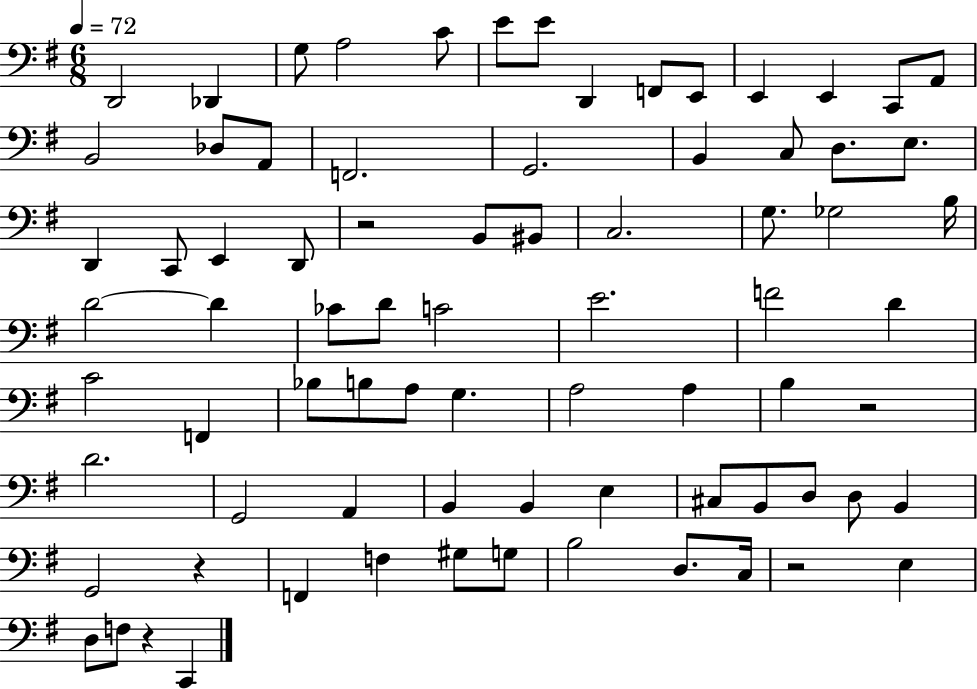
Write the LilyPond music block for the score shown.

{
  \clef bass
  \numericTimeSignature
  \time 6/8
  \key g \major
  \tempo 4 = 72
  d,2 des,4 | g8 a2 c'8 | e'8 e'8 d,4 f,8 e,8 | e,4 e,4 c,8 a,8 | \break b,2 des8 a,8 | f,2. | g,2. | b,4 c8 d8. e8. | \break d,4 c,8 e,4 d,8 | r2 b,8 bis,8 | c2. | g8. ges2 b16 | \break d'2~ d'4 | ces'8 d'8 c'2 | e'2. | f'2 d'4 | \break c'2 f,4 | bes8 b8 a8 g4. | a2 a4 | b4 r2 | \break d'2. | g,2 a,4 | b,4 b,4 e4 | cis8 b,8 d8 d8 b,4 | \break g,2 r4 | f,4 f4 gis8 g8 | b2 d8. c16 | r2 e4 | \break d8 f8 r4 c,4 | \bar "|."
}